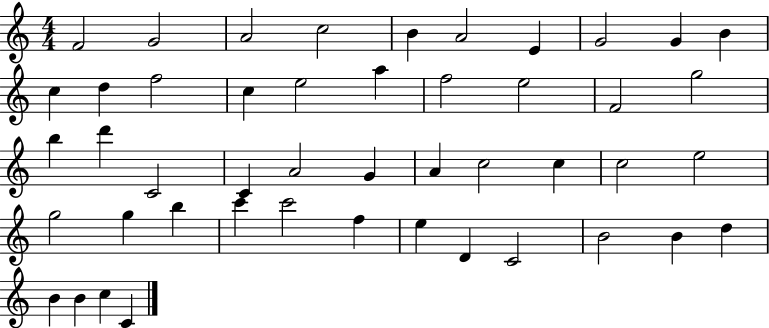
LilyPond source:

{
  \clef treble
  \numericTimeSignature
  \time 4/4
  \key c \major
  f'2 g'2 | a'2 c''2 | b'4 a'2 e'4 | g'2 g'4 b'4 | \break c''4 d''4 f''2 | c''4 e''2 a''4 | f''2 e''2 | f'2 g''2 | \break b''4 d'''4 c'2 | c'4 a'2 g'4 | a'4 c''2 c''4 | c''2 e''2 | \break g''2 g''4 b''4 | c'''4 c'''2 f''4 | e''4 d'4 c'2 | b'2 b'4 d''4 | \break b'4 b'4 c''4 c'4 | \bar "|."
}